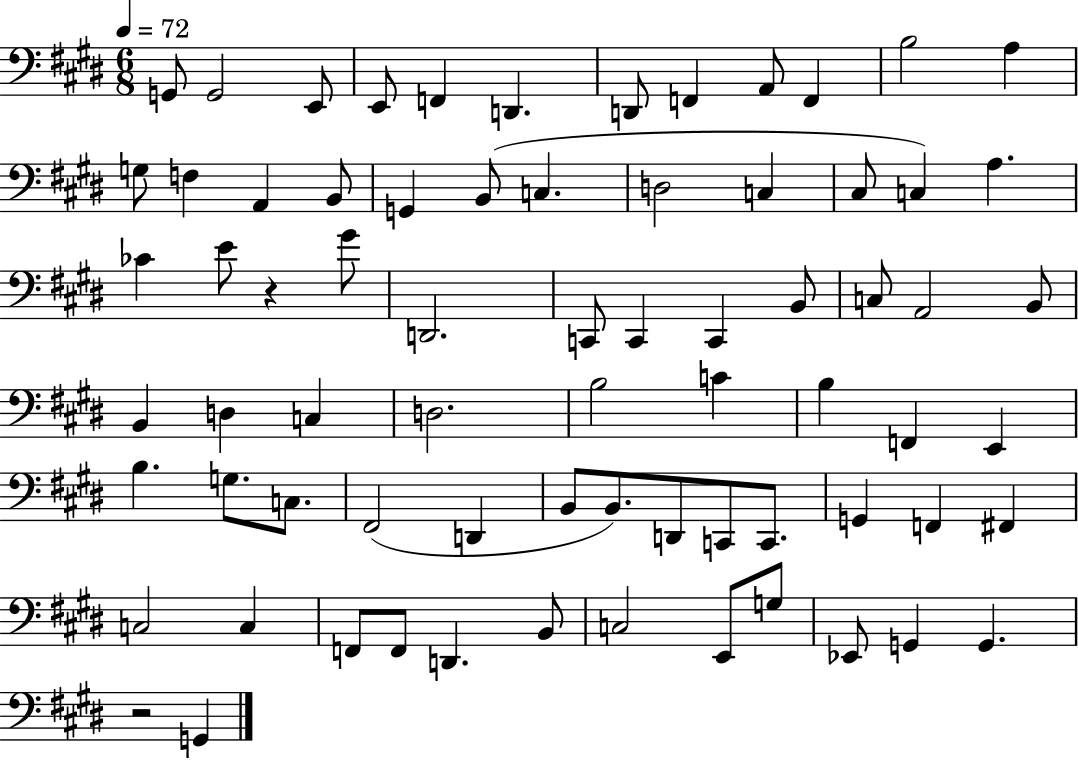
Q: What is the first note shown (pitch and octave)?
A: G2